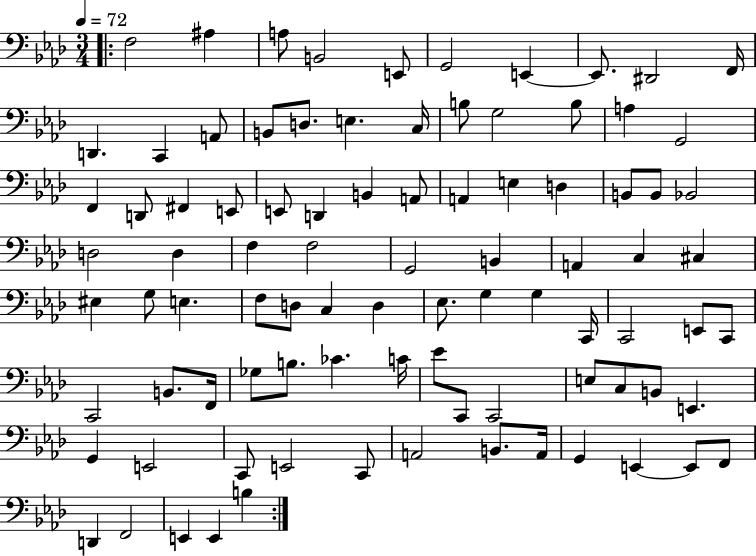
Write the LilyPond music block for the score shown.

{
  \clef bass
  \numericTimeSignature
  \time 3/4
  \key aes \major
  \tempo 4 = 72
  \repeat volta 2 { \bar ".|:" f2 ais4 | a8 b,2 e,8 | g,2 e,4~ | e,8. dis,2 f,16 | \break d,4. c,4 a,8 | b,8 d8. e4. c16 | b8 g2 b8 | a4 g,2 | \break f,4 d,8 fis,4 e,8 | e,8 d,4 b,4 a,8 | a,4 e4 d4 | b,8 b,8 bes,2 | \break d2 d4 | f4 f2 | g,2 b,4 | a,4 c4 cis4 | \break eis4 g8 e4. | f8 d8 c4 d4 | ees8. g4 g4 c,16 | c,2 e,8 c,8 | \break c,2 b,8. f,16 | ges8 b8. ces'4. c'16 | ees'8 c,8 c,2 | e8 c8 b,8 e,4. | \break g,4 e,2 | c,8 e,2 c,8 | a,2 b,8. a,16 | g,4 e,4~ e,8 f,8 | \break d,4 f,2 | e,4 e,4 b4 | }
}